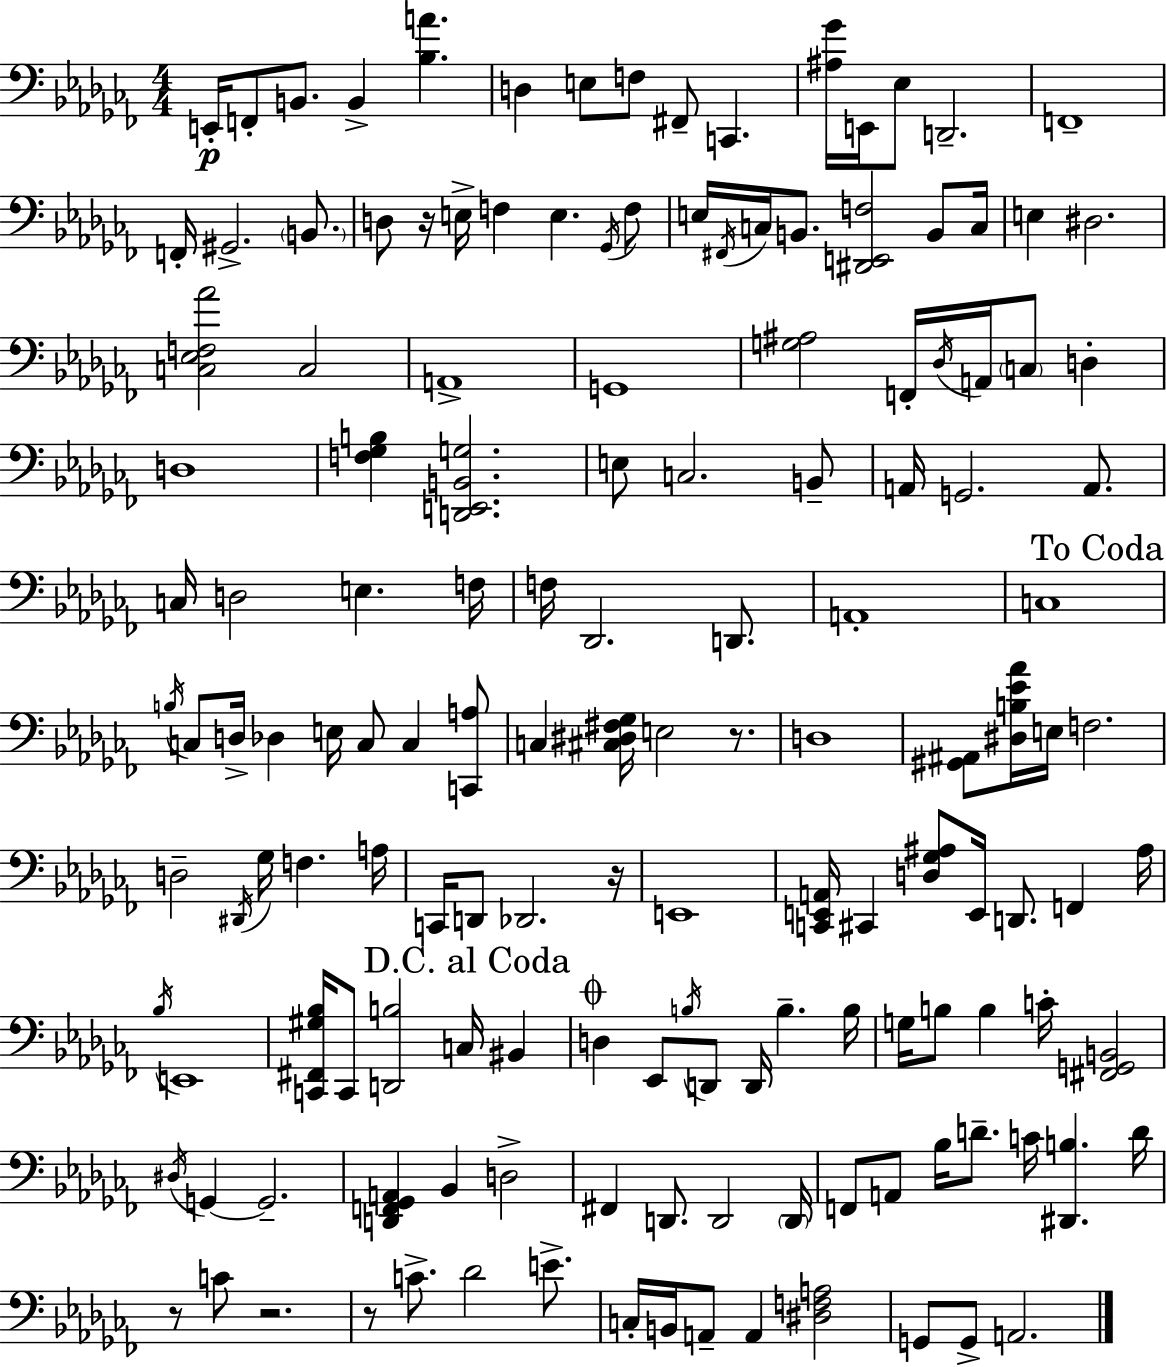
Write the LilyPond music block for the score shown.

{
  \clef bass
  \numericTimeSignature
  \time 4/4
  \key aes \minor
  e,16-.\p f,8-. b,8. b,4-> <bes a'>4. | d4 e8 f8 fis,8-- c,4. | <ais ges'>16 e,16 ees8 d,2.-- | f,1-- | \break f,16-. gis,2.-> \parenthesize b,8. | d8 r16 e16-> f4 e4. \acciaccatura { ges,16 } f8 | e16 \acciaccatura { fis,16 } c16 b,8. <dis, e, f>2 b,8 c16 | e4 dis2. | \break <c ees f aes'>2 c2 | a,1-> | g,1 | <g ais>2 f,16-. \acciaccatura { des16 } a,16 \parenthesize c8 d4-. | \break d1 | <f ges b>4 <d, e, b, g>2. | e8 c2. b,8-- | a,16 g,2. a,8. | \break c16 d2 e4. f16 | f16 des,2. d,8. | a,1-. | c1 | \break \once \override Score.RehearsalMark.break-visibility = #begin-of-line-invisible \once \override Score.RehearsalMark.self-alignment-X = #RIGHT \mark "To Coda" \acciaccatura { b16 } c8 d16-> des4 e16 c8 c4 <c, a>8 | c4 <cis dis fis ges>16 e2 r8. | d1 | <gis, ais,>8 <dis b ees' aes'>16 e16 f2. | \break d2-- \acciaccatura { dis,16 } ges16 f4. a16 | c,16 d,8 des,2. r16 | e,1 | <c, e, a,>16 cis,4 <d ges ais>8 e,16 d,8. f,4 ais16 | \break \acciaccatura { bes16 } e,1 | <c, fis, gis bes>16 c,8 <d, b>2 c16 bis,4 | \once \override Score.RehearsalMark.break-visibility = #begin-of-line-invisible \once \override Score.RehearsalMark.self-alignment-X = #RIGHT \mark "D.C. al Coda" <>^\markup { \musicglyph "scripts.coda" } d4 ees,8 \acciaccatura { b16 } d,8 d,16 b4.-- b16 | g16 b8 b4 c'16-. <fis, g, b,>2 | \break \acciaccatura { dis16 } g,4~ g,2.-- | <d, f, ges, a,>4 bes,4 d2-> | fis,4 d,8. d,2 \parenthesize d,16 | f,8 a,8 bes16 d'8.-- c'16 <dis, b>4. d'16 | \break r8 c'8 r2. | r8 c'8.-> des'2 e'8.-> | c16-. b,16 a,8-- a,4 <dis f a>2 | g,8 g,8-> a,2. | \break \bar "|."
}